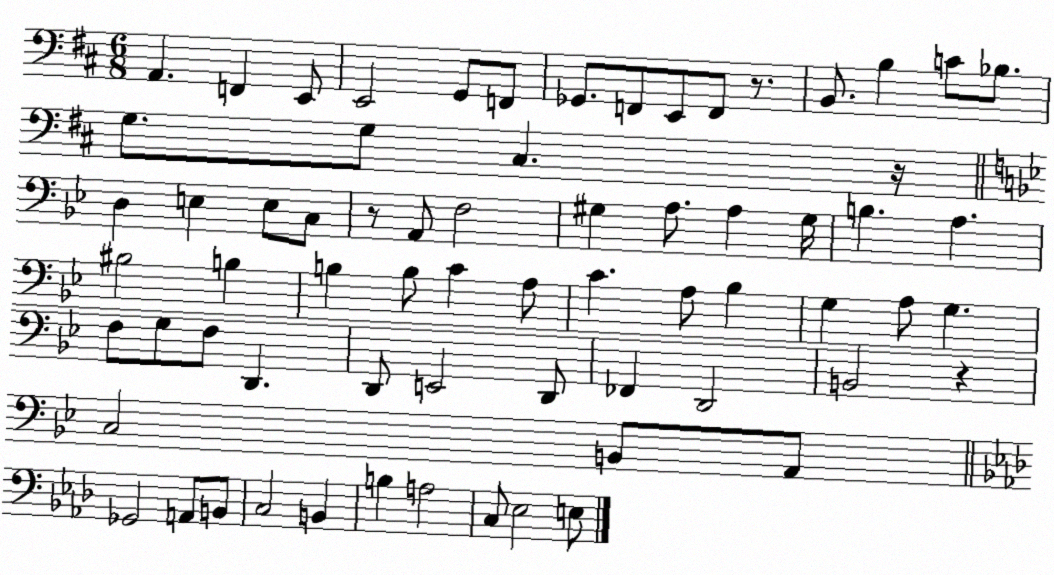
X:1
T:
M:6/8
L:1/8
K:D clef=bass
A,,3 =F,,2 E,, | E,,4 G,, =F,, | _G,,3/2 =F,, E,, =F,, z3/2 | B,,3/2 B,2 =C _B,3/2 |
G,3/2 G, C,3 z/2 ||
K:Bb clef=bass
D,2 =E,2 =E, C, | z A,, F,4 | ^G,2 A,3/2 A,2 ^G,/2 | =B,3 A,3 |
^B,4 =B,2 | =B,2 =B, C2 A, | C3 A, B,2 | G,2 A, G,3 |
F, G, F, D,,3 | D,, =E,,4 D,, | _F,,2 D,,4 | =B,,4 z2 |
C,4 =B,, A,, ||
K:Ab clef=bass
_G,,4 =A,, =B,, | C,4 =B,,2 | =B,2 =A,4 | C, E,4 =E, |]